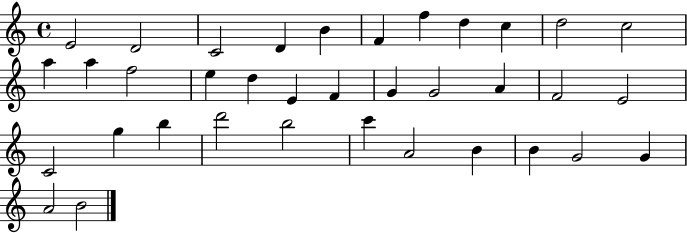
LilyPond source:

{
  \clef treble
  \time 4/4
  \defaultTimeSignature
  \key c \major
  e'2 d'2 | c'2 d'4 b'4 | f'4 f''4 d''4 c''4 | d''2 c''2 | \break a''4 a''4 f''2 | e''4 d''4 e'4 f'4 | g'4 g'2 a'4 | f'2 e'2 | \break c'2 g''4 b''4 | d'''2 b''2 | c'''4 a'2 b'4 | b'4 g'2 g'4 | \break a'2 b'2 | \bar "|."
}